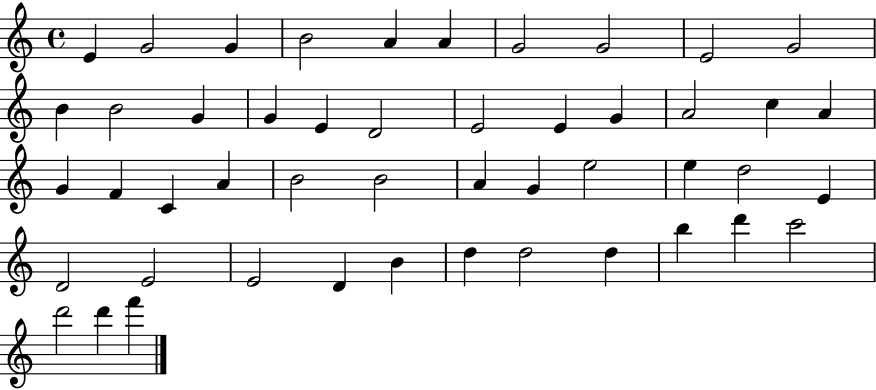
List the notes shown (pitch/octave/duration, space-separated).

E4/q G4/h G4/q B4/h A4/q A4/q G4/h G4/h E4/h G4/h B4/q B4/h G4/q G4/q E4/q D4/h E4/h E4/q G4/q A4/h C5/q A4/q G4/q F4/q C4/q A4/q B4/h B4/h A4/q G4/q E5/h E5/q D5/h E4/q D4/h E4/h E4/h D4/q B4/q D5/q D5/h D5/q B5/q D6/q C6/h D6/h D6/q F6/q